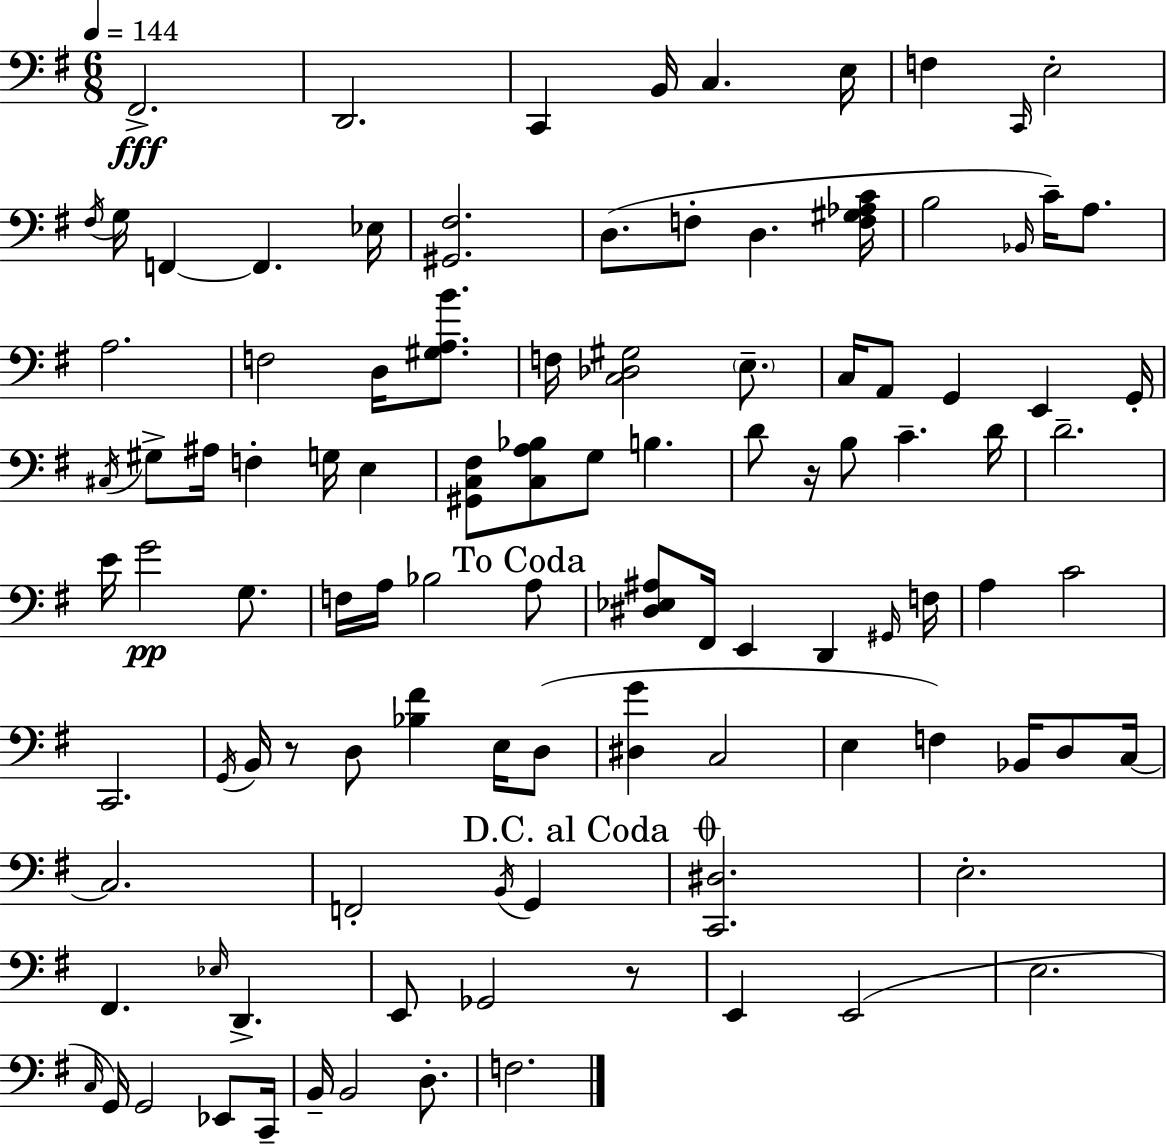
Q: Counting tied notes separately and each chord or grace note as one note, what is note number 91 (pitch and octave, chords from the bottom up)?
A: E2